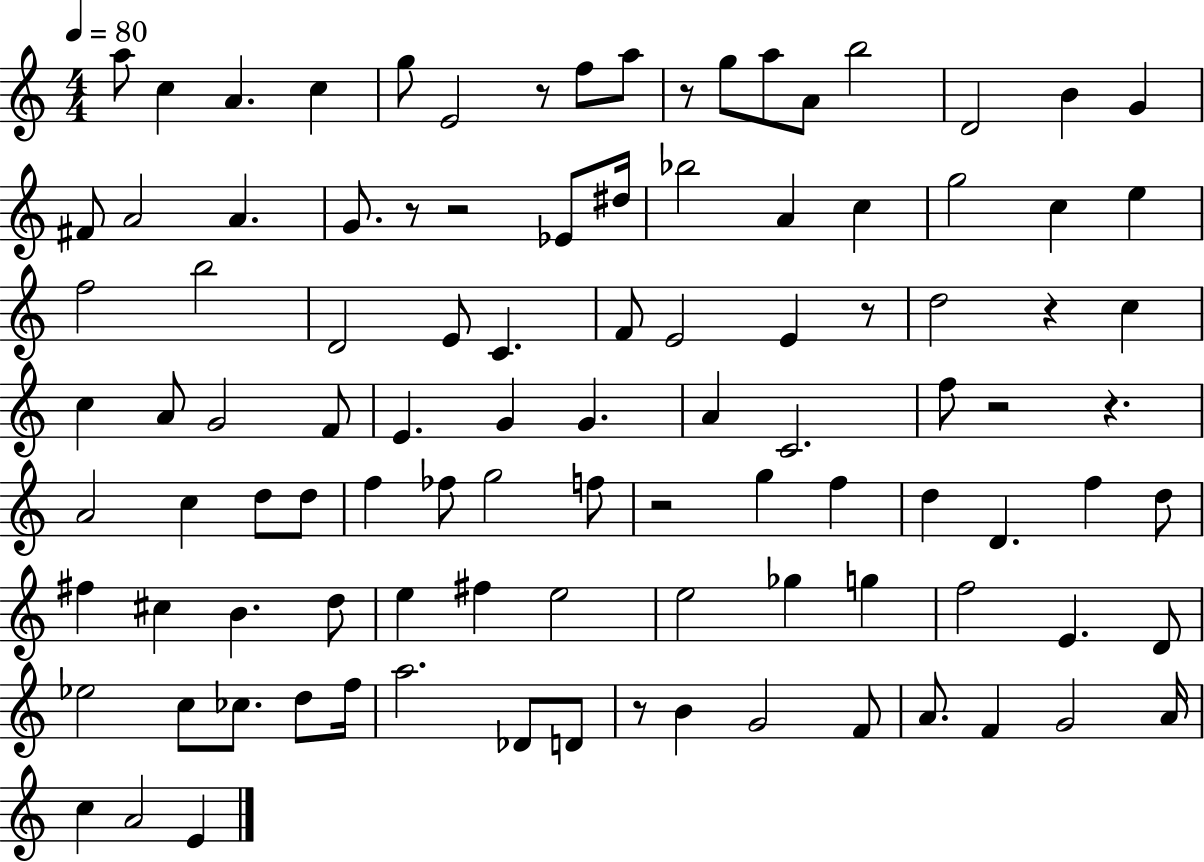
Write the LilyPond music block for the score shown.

{
  \clef treble
  \numericTimeSignature
  \time 4/4
  \key c \major
  \tempo 4 = 80
  a''8 c''4 a'4. c''4 | g''8 e'2 r8 f''8 a''8 | r8 g''8 a''8 a'8 b''2 | d'2 b'4 g'4 | \break fis'8 a'2 a'4. | g'8. r8 r2 ees'8 dis''16 | bes''2 a'4 c''4 | g''2 c''4 e''4 | \break f''2 b''2 | d'2 e'8 c'4. | f'8 e'2 e'4 r8 | d''2 r4 c''4 | \break c''4 a'8 g'2 f'8 | e'4. g'4 g'4. | a'4 c'2. | f''8 r2 r4. | \break a'2 c''4 d''8 d''8 | f''4 fes''8 g''2 f''8 | r2 g''4 f''4 | d''4 d'4. f''4 d''8 | \break fis''4 cis''4 b'4. d''8 | e''4 fis''4 e''2 | e''2 ges''4 g''4 | f''2 e'4. d'8 | \break ees''2 c''8 ces''8. d''8 f''16 | a''2. des'8 d'8 | r8 b'4 g'2 f'8 | a'8. f'4 g'2 a'16 | \break c''4 a'2 e'4 | \bar "|."
}